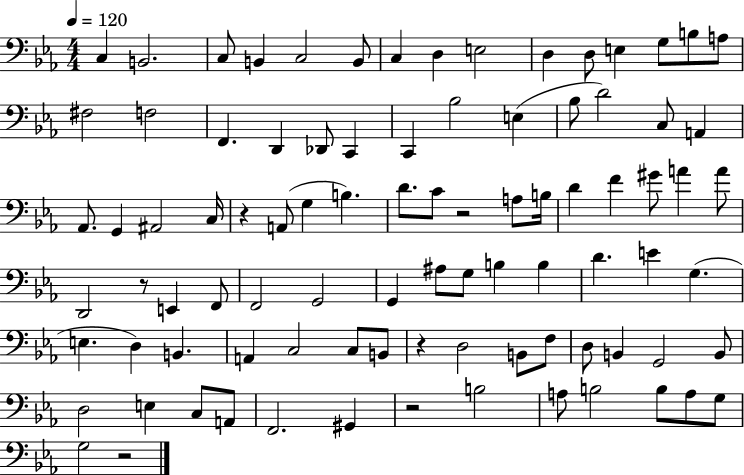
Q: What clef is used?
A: bass